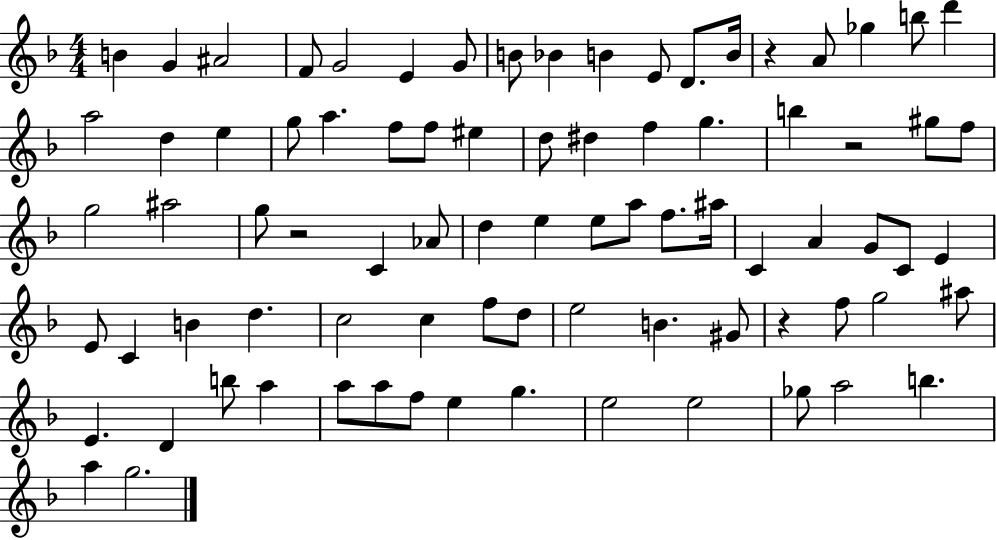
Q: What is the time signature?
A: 4/4